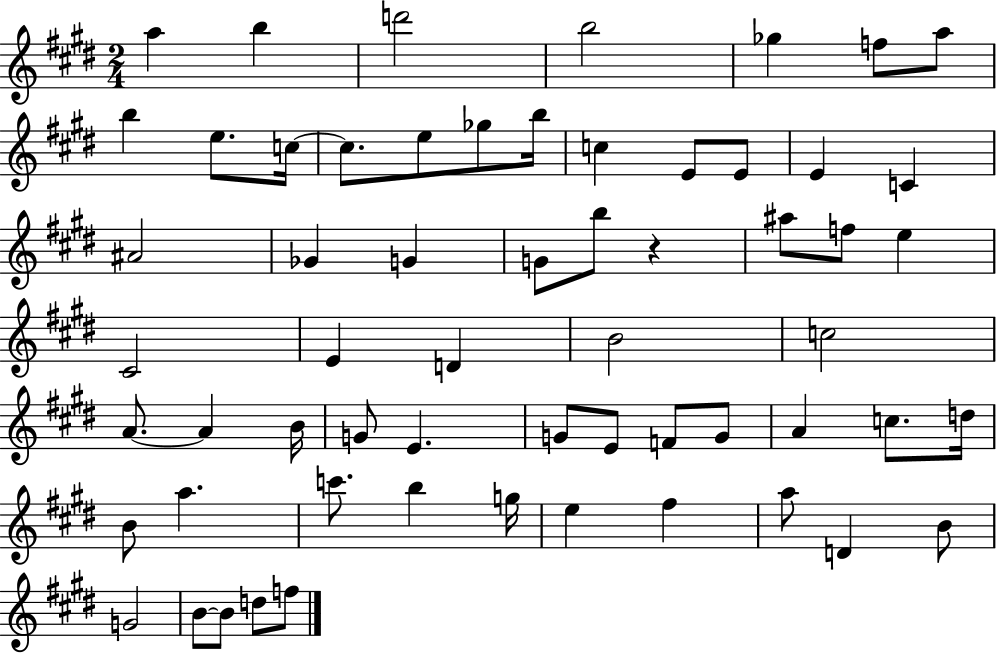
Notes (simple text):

A5/q B5/q D6/h B5/h Gb5/q F5/e A5/e B5/q E5/e. C5/s C5/e. E5/e Gb5/e B5/s C5/q E4/e E4/e E4/q C4/q A#4/h Gb4/q G4/q G4/e B5/e R/q A#5/e F5/e E5/q C#4/h E4/q D4/q B4/h C5/h A4/e. A4/q B4/s G4/e E4/q. G4/e E4/e F4/e G4/e A4/q C5/e. D5/s B4/e A5/q. C6/e. B5/q G5/s E5/q F#5/q A5/e D4/q B4/e G4/h B4/e B4/e D5/e F5/e